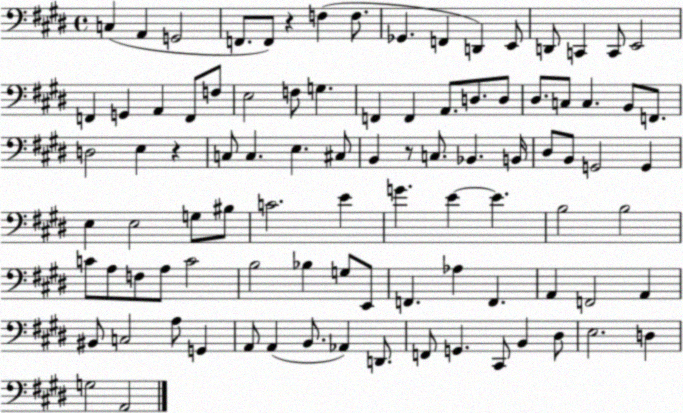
X:1
T:
M:C
L:1/8
K:E clef=bass
(=C,2 A,,2 =G,,4 | =F,,3/2 =F,,) z2 (=F,2 =F,3/2 | _G,,3 =F,,2 =D,,2) E,, | =D,, =C,,2 =C,, E,,4 |
=F,,2 =G,,2 A,,2 =F,, =F, | E,4 =F, =G,3 | =F,,2 =F,,2 A,,3/2 =D,3/2 =D, | D,3/2 =C, =C,3 B,, =F,,3/2 |
=D,4 E,2 z2 | =C, =C,3 E,3 ^C, | B,,2 z =C,3/2 _B,,3 =B,,/2 | D, B,, =G,,4 =G,,2 |
E,2 E,4 =G, ^B, | =C6 E2 | =G3 E2- E3 | B,4 B,4 |
=C A, =F, A, =C4 | B,4 _B,2 =G, E,, | =F,,3 _A,2 =F,,3 | A,,2 =F,,4 A,,2 |
^B,, =C,4 A, =G,,2 | A,, (A,,2 B,,3/2 _A,,2) =D,,3/2 | =F,, =G,,3 C,, B,,2 D, | E,6 =D,2 |
=G,4 A,,4 |]